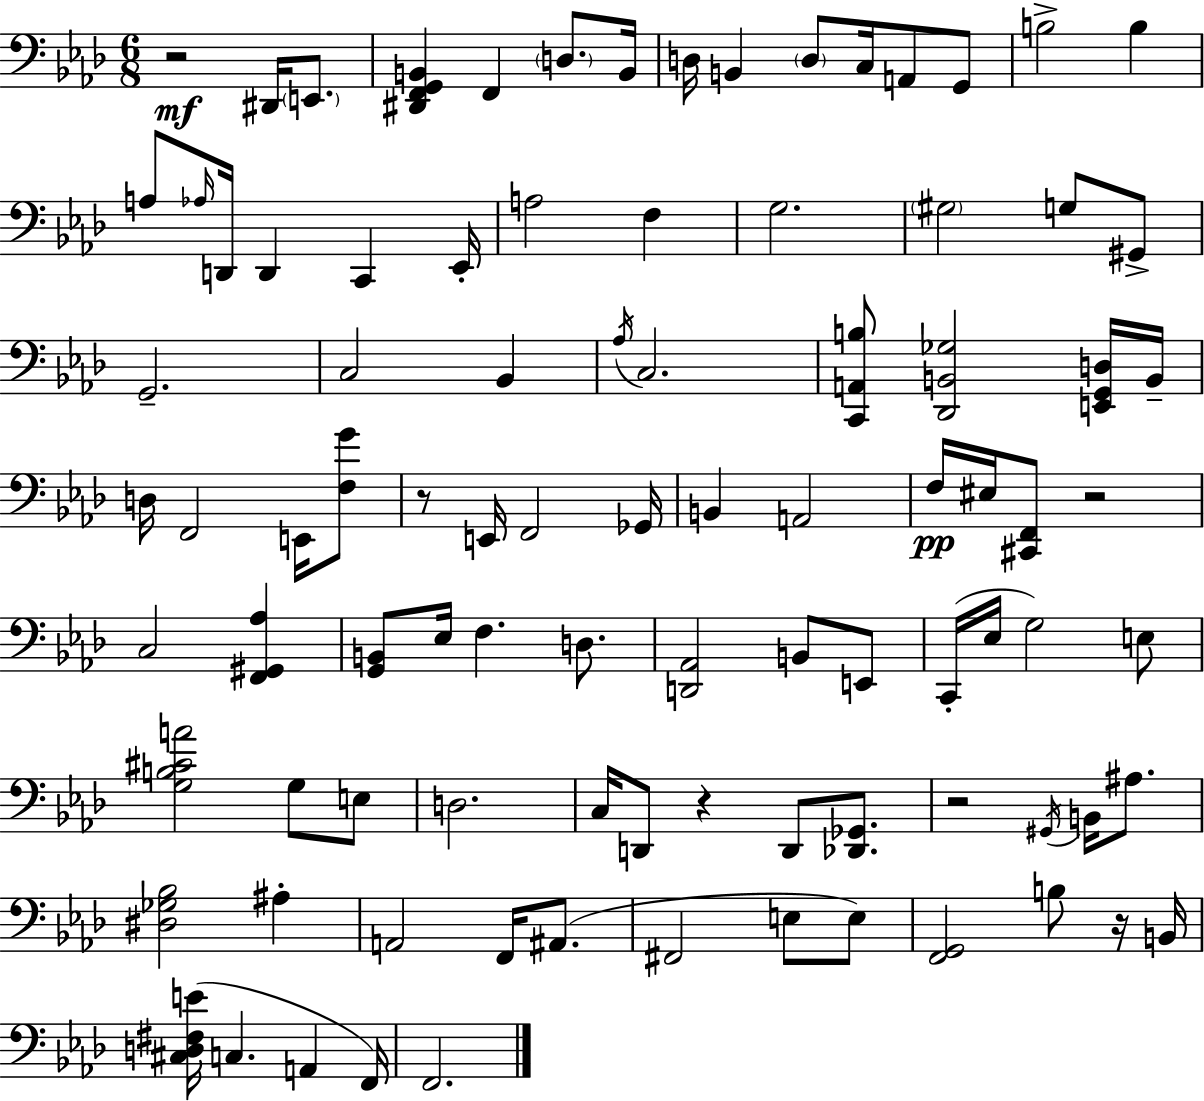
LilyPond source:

{
  \clef bass
  \numericTimeSignature
  \time 6/8
  \key aes \major
  r2\mf dis,16 \parenthesize e,8. | <dis, f, g, b,>4 f,4 \parenthesize d8. b,16 | d16 b,4 \parenthesize d8 c16 a,8 g,8 | b2-> b4 | \break a8 \grace { aes16 } d,16 d,4 c,4 ees,16-. | a2 f4 | g2. | \parenthesize gis2 g8 gis,8-> | \break g,2.-- | c2 bes,4 | \acciaccatura { aes16 } c2. | <c, a, b>8 <des, b, ges>2 <e, g, d>16 b,16-- | \break d16 f,2 e,16 <f g'>8 | r8 e,16 f,2 ges,16 | b,4 a,2 | f16\pp eis16 <cis, f,>8 r2 | \break c2 <f, gis, aes>4 | <g, b,>8 ees16 f4. d8. | <d, aes,>2 b,8 e,8 | c,16-.( ees16 g2) e8 | \break <g b cis' a'>2 g8 e8 | d2. | c16 d,8 r4 d,8 <des, ges,>8. | r2 \acciaccatura { gis,16 } b,16 ais8. | \break <dis ges bes>2 ais4-. | a,2 f,16 ais,8.( | fis,2 e8 e8) | <f, g,>2 b8 r16 b,16 | \break <cis d fis e'>16( c4. a,4 f,16) | f,2. | \bar "|."
}